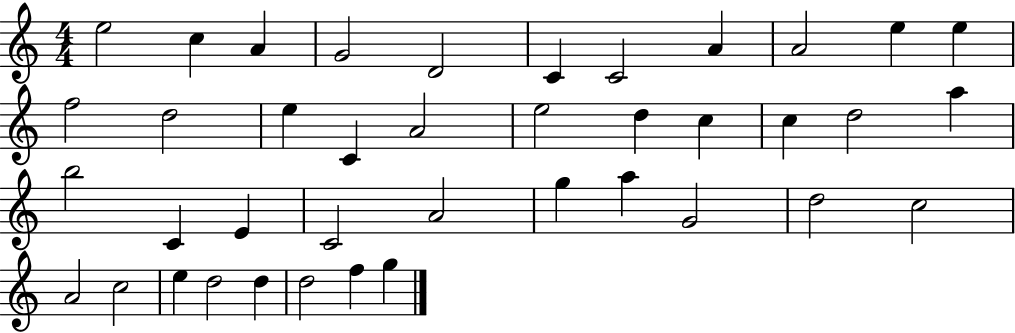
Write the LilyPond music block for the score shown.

{
  \clef treble
  \numericTimeSignature
  \time 4/4
  \key c \major
  e''2 c''4 a'4 | g'2 d'2 | c'4 c'2 a'4 | a'2 e''4 e''4 | \break f''2 d''2 | e''4 c'4 a'2 | e''2 d''4 c''4 | c''4 d''2 a''4 | \break b''2 c'4 e'4 | c'2 a'2 | g''4 a''4 g'2 | d''2 c''2 | \break a'2 c''2 | e''4 d''2 d''4 | d''2 f''4 g''4 | \bar "|."
}